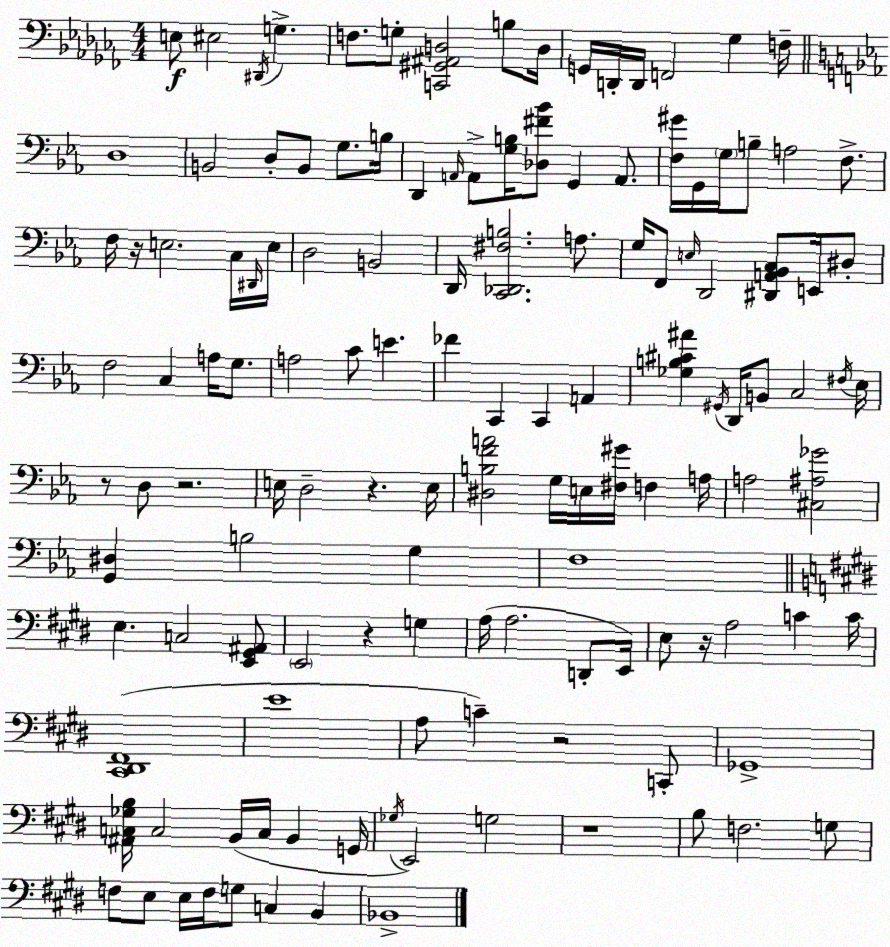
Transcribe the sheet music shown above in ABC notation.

X:1
T:
M:4/4
L:1/8
K:Abm clef=bass
!f!=E, ^E,4 {/^D,,/2} !accent!=G,3 | =F,3/2 .=G, [=C,,^G,,^A,,=D,]4 =B, =D,/2 | =G,,/2 .=D,,/2 =D,,/2 =F,,4 _G,2 !tenuto!=F,/2 ||
K:Cm clef=bass
D,8 | =B,,4 .D, =B,, G,3/2 =B,/2 | D,,2 {=A,,/2} !accent!=A,, [G,=B,]/2 [_D,^F_B] G,,2 =A,,3/2 | [F,^G]/2 =G,,/2 =G,/2 !tenuto!=B, =A,4 !accent!F,3/2 |
F,/2 z/2 =E,6 C,/2 {^D,,/2} =E,/2 | D,4 =B,,4 | D,,/2 [C,,_D,,^F,=B,]6 =A,3/2 | G,/2 F,, {=E,/2} D,,4 [^D,,=A,,B,,C,] =E,,/2 .^D, |
F,4 C,2 =A,/2 G,3/2 | =A,4 C =E3 | _F2 C,,2 C,,2 =A,,2 | [_G,=B,^C^A]2 {/^G,,/2} D,,/2 =B,, =C,4 {/^F,/2} E,/2 |
z D, z6 | =E,/2 !tenuto!D,4 z3 =E,/2 | [^D,=B,F=A]4 G,/2 =E,/2 [^F,^G]/2 =F,2 =A,/2 | =A,4 [^C,^A,_G]4 |
[G,,^D,]2 =B,4 G,2 | F,8 ||
K:E clef=bass
E,3 =C,4 [E,,G,,^A,,] | E,,4 z2 =G,2 | (A,/2 A,6 .=D,, E,,/2) | E, z/2 A,4 =C2 =C/2 |
([C,,D,,F,,]8 | E8 | A, !tenuto!=C2) z4 .=C,, | !accent!_G,,8 |
[^A,,=C,_G,B,]/2 =C,4 (B,,/2 =C,/2 B,,2 =G,,/2 | {/_G,/2} E,,4) =G,4 | z8 | B, =F,6 =G, |
=F, E, E,/2 =F,/2 =G, =C,2 B,,2 | !accent!_B,,8 |]